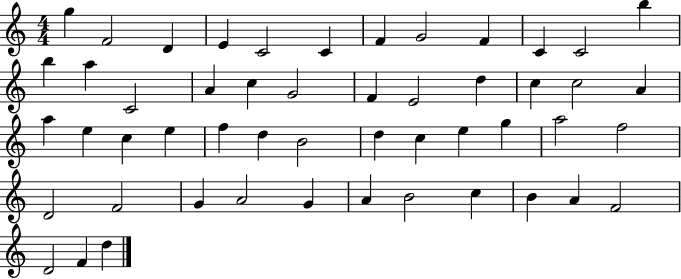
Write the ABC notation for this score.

X:1
T:
M:4/4
L:1/8
K:C
g2 F4 D2 | E2 C4 C2 | F2 G4 F2 | C2 C4 b2 |
b2 a2 C4 | A2 c2 G4 | F2 E4 d2 | c2 c4 A2 |
a2 e2 c2 e2 | f2 d2 B4 | d2 c2 e2 g2 | a4 f4 |
D4 F4 | G2 A4 G2 | A2 B4 c2 | B2 A2 F4 |
D4 F2 d2 |]